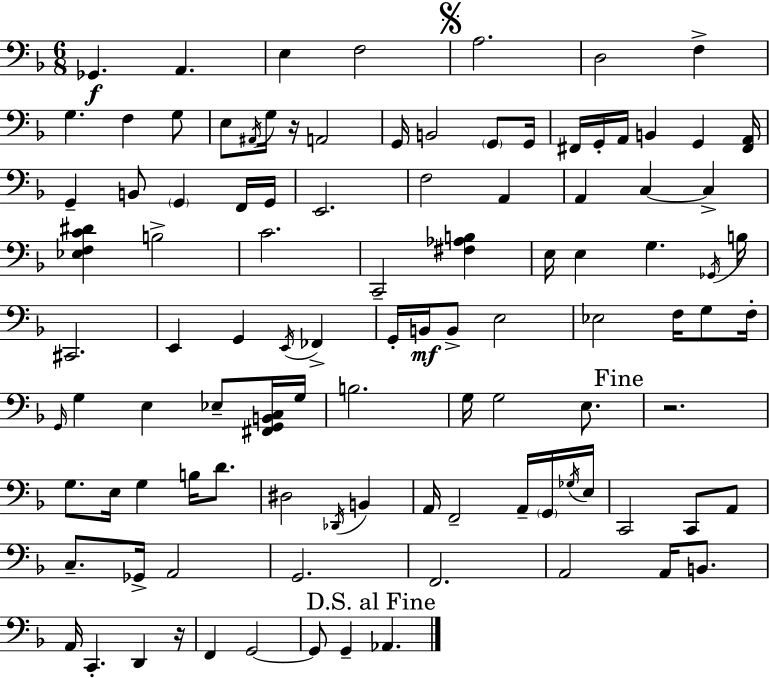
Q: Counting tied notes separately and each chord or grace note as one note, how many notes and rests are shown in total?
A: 104